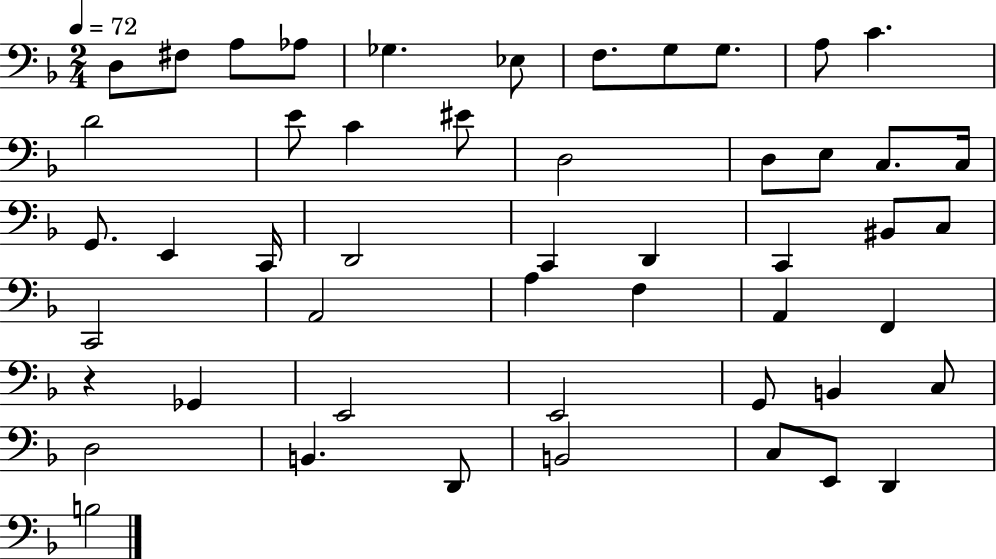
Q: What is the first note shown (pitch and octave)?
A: D3